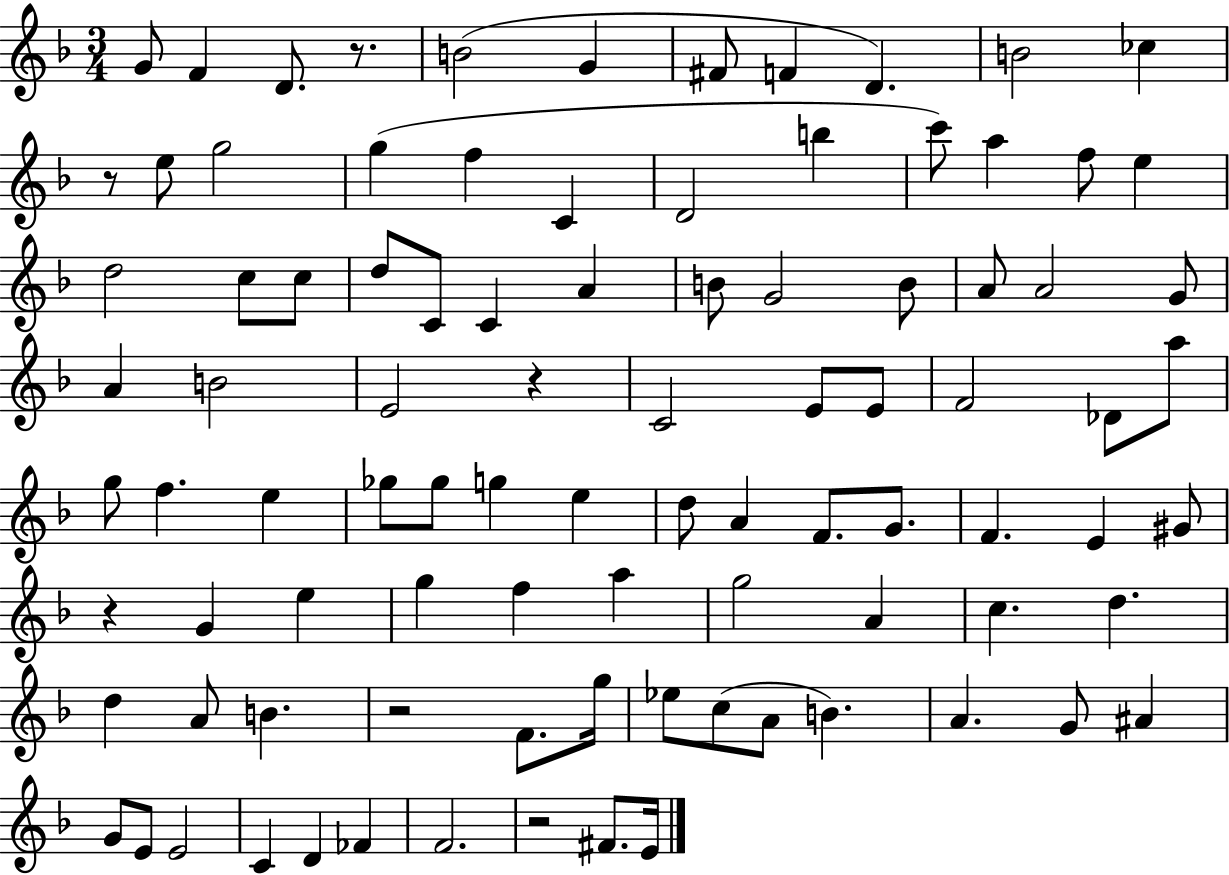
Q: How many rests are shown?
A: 6